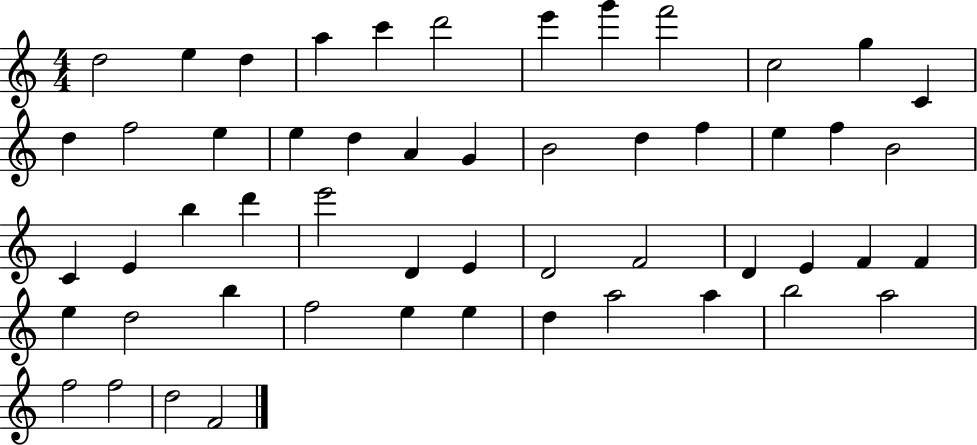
D5/h E5/q D5/q A5/q C6/q D6/h E6/q G6/q F6/h C5/h G5/q C4/q D5/q F5/h E5/q E5/q D5/q A4/q G4/q B4/h D5/q F5/q E5/q F5/q B4/h C4/q E4/q B5/q D6/q E6/h D4/q E4/q D4/h F4/h D4/q E4/q F4/q F4/q E5/q D5/h B5/q F5/h E5/q E5/q D5/q A5/h A5/q B5/h A5/h F5/h F5/h D5/h F4/h